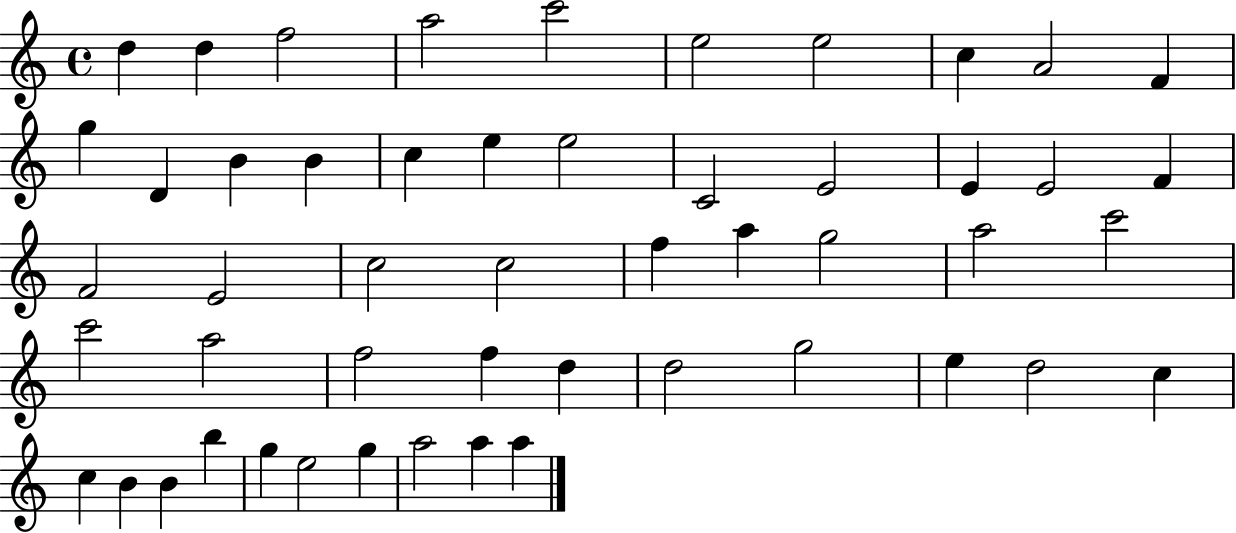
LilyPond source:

{
  \clef treble
  \time 4/4
  \defaultTimeSignature
  \key c \major
  d''4 d''4 f''2 | a''2 c'''2 | e''2 e''2 | c''4 a'2 f'4 | \break g''4 d'4 b'4 b'4 | c''4 e''4 e''2 | c'2 e'2 | e'4 e'2 f'4 | \break f'2 e'2 | c''2 c''2 | f''4 a''4 g''2 | a''2 c'''2 | \break c'''2 a''2 | f''2 f''4 d''4 | d''2 g''2 | e''4 d''2 c''4 | \break c''4 b'4 b'4 b''4 | g''4 e''2 g''4 | a''2 a''4 a''4 | \bar "|."
}